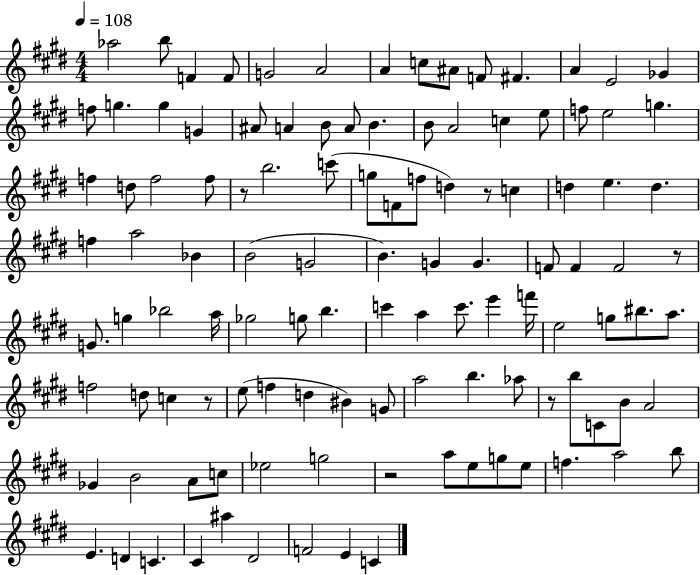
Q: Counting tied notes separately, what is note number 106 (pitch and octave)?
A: F4